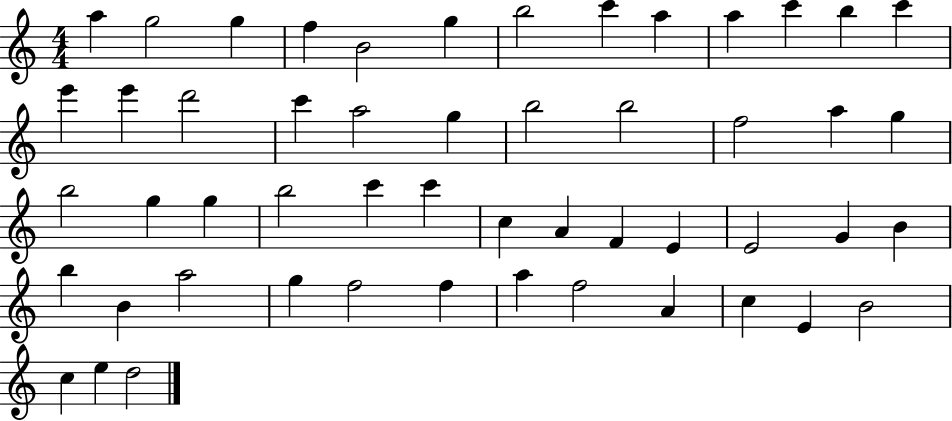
{
  \clef treble
  \numericTimeSignature
  \time 4/4
  \key c \major
  a''4 g''2 g''4 | f''4 b'2 g''4 | b''2 c'''4 a''4 | a''4 c'''4 b''4 c'''4 | \break e'''4 e'''4 d'''2 | c'''4 a''2 g''4 | b''2 b''2 | f''2 a''4 g''4 | \break b''2 g''4 g''4 | b''2 c'''4 c'''4 | c''4 a'4 f'4 e'4 | e'2 g'4 b'4 | \break b''4 b'4 a''2 | g''4 f''2 f''4 | a''4 f''2 a'4 | c''4 e'4 b'2 | \break c''4 e''4 d''2 | \bar "|."
}